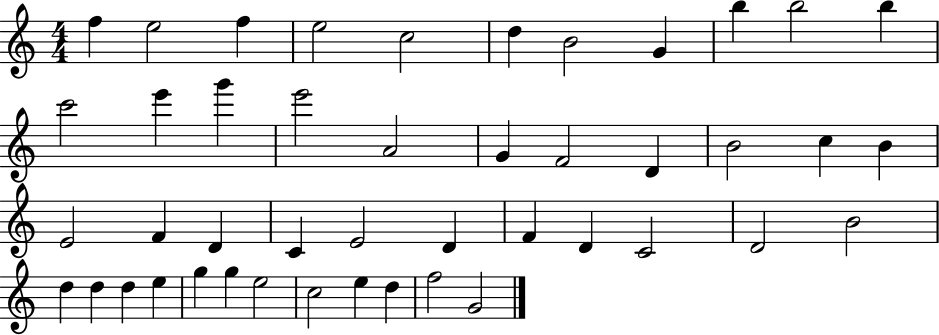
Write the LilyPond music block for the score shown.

{
  \clef treble
  \numericTimeSignature
  \time 4/4
  \key c \major
  f''4 e''2 f''4 | e''2 c''2 | d''4 b'2 g'4 | b''4 b''2 b''4 | \break c'''2 e'''4 g'''4 | e'''2 a'2 | g'4 f'2 d'4 | b'2 c''4 b'4 | \break e'2 f'4 d'4 | c'4 e'2 d'4 | f'4 d'4 c'2 | d'2 b'2 | \break d''4 d''4 d''4 e''4 | g''4 g''4 e''2 | c''2 e''4 d''4 | f''2 g'2 | \break \bar "|."
}